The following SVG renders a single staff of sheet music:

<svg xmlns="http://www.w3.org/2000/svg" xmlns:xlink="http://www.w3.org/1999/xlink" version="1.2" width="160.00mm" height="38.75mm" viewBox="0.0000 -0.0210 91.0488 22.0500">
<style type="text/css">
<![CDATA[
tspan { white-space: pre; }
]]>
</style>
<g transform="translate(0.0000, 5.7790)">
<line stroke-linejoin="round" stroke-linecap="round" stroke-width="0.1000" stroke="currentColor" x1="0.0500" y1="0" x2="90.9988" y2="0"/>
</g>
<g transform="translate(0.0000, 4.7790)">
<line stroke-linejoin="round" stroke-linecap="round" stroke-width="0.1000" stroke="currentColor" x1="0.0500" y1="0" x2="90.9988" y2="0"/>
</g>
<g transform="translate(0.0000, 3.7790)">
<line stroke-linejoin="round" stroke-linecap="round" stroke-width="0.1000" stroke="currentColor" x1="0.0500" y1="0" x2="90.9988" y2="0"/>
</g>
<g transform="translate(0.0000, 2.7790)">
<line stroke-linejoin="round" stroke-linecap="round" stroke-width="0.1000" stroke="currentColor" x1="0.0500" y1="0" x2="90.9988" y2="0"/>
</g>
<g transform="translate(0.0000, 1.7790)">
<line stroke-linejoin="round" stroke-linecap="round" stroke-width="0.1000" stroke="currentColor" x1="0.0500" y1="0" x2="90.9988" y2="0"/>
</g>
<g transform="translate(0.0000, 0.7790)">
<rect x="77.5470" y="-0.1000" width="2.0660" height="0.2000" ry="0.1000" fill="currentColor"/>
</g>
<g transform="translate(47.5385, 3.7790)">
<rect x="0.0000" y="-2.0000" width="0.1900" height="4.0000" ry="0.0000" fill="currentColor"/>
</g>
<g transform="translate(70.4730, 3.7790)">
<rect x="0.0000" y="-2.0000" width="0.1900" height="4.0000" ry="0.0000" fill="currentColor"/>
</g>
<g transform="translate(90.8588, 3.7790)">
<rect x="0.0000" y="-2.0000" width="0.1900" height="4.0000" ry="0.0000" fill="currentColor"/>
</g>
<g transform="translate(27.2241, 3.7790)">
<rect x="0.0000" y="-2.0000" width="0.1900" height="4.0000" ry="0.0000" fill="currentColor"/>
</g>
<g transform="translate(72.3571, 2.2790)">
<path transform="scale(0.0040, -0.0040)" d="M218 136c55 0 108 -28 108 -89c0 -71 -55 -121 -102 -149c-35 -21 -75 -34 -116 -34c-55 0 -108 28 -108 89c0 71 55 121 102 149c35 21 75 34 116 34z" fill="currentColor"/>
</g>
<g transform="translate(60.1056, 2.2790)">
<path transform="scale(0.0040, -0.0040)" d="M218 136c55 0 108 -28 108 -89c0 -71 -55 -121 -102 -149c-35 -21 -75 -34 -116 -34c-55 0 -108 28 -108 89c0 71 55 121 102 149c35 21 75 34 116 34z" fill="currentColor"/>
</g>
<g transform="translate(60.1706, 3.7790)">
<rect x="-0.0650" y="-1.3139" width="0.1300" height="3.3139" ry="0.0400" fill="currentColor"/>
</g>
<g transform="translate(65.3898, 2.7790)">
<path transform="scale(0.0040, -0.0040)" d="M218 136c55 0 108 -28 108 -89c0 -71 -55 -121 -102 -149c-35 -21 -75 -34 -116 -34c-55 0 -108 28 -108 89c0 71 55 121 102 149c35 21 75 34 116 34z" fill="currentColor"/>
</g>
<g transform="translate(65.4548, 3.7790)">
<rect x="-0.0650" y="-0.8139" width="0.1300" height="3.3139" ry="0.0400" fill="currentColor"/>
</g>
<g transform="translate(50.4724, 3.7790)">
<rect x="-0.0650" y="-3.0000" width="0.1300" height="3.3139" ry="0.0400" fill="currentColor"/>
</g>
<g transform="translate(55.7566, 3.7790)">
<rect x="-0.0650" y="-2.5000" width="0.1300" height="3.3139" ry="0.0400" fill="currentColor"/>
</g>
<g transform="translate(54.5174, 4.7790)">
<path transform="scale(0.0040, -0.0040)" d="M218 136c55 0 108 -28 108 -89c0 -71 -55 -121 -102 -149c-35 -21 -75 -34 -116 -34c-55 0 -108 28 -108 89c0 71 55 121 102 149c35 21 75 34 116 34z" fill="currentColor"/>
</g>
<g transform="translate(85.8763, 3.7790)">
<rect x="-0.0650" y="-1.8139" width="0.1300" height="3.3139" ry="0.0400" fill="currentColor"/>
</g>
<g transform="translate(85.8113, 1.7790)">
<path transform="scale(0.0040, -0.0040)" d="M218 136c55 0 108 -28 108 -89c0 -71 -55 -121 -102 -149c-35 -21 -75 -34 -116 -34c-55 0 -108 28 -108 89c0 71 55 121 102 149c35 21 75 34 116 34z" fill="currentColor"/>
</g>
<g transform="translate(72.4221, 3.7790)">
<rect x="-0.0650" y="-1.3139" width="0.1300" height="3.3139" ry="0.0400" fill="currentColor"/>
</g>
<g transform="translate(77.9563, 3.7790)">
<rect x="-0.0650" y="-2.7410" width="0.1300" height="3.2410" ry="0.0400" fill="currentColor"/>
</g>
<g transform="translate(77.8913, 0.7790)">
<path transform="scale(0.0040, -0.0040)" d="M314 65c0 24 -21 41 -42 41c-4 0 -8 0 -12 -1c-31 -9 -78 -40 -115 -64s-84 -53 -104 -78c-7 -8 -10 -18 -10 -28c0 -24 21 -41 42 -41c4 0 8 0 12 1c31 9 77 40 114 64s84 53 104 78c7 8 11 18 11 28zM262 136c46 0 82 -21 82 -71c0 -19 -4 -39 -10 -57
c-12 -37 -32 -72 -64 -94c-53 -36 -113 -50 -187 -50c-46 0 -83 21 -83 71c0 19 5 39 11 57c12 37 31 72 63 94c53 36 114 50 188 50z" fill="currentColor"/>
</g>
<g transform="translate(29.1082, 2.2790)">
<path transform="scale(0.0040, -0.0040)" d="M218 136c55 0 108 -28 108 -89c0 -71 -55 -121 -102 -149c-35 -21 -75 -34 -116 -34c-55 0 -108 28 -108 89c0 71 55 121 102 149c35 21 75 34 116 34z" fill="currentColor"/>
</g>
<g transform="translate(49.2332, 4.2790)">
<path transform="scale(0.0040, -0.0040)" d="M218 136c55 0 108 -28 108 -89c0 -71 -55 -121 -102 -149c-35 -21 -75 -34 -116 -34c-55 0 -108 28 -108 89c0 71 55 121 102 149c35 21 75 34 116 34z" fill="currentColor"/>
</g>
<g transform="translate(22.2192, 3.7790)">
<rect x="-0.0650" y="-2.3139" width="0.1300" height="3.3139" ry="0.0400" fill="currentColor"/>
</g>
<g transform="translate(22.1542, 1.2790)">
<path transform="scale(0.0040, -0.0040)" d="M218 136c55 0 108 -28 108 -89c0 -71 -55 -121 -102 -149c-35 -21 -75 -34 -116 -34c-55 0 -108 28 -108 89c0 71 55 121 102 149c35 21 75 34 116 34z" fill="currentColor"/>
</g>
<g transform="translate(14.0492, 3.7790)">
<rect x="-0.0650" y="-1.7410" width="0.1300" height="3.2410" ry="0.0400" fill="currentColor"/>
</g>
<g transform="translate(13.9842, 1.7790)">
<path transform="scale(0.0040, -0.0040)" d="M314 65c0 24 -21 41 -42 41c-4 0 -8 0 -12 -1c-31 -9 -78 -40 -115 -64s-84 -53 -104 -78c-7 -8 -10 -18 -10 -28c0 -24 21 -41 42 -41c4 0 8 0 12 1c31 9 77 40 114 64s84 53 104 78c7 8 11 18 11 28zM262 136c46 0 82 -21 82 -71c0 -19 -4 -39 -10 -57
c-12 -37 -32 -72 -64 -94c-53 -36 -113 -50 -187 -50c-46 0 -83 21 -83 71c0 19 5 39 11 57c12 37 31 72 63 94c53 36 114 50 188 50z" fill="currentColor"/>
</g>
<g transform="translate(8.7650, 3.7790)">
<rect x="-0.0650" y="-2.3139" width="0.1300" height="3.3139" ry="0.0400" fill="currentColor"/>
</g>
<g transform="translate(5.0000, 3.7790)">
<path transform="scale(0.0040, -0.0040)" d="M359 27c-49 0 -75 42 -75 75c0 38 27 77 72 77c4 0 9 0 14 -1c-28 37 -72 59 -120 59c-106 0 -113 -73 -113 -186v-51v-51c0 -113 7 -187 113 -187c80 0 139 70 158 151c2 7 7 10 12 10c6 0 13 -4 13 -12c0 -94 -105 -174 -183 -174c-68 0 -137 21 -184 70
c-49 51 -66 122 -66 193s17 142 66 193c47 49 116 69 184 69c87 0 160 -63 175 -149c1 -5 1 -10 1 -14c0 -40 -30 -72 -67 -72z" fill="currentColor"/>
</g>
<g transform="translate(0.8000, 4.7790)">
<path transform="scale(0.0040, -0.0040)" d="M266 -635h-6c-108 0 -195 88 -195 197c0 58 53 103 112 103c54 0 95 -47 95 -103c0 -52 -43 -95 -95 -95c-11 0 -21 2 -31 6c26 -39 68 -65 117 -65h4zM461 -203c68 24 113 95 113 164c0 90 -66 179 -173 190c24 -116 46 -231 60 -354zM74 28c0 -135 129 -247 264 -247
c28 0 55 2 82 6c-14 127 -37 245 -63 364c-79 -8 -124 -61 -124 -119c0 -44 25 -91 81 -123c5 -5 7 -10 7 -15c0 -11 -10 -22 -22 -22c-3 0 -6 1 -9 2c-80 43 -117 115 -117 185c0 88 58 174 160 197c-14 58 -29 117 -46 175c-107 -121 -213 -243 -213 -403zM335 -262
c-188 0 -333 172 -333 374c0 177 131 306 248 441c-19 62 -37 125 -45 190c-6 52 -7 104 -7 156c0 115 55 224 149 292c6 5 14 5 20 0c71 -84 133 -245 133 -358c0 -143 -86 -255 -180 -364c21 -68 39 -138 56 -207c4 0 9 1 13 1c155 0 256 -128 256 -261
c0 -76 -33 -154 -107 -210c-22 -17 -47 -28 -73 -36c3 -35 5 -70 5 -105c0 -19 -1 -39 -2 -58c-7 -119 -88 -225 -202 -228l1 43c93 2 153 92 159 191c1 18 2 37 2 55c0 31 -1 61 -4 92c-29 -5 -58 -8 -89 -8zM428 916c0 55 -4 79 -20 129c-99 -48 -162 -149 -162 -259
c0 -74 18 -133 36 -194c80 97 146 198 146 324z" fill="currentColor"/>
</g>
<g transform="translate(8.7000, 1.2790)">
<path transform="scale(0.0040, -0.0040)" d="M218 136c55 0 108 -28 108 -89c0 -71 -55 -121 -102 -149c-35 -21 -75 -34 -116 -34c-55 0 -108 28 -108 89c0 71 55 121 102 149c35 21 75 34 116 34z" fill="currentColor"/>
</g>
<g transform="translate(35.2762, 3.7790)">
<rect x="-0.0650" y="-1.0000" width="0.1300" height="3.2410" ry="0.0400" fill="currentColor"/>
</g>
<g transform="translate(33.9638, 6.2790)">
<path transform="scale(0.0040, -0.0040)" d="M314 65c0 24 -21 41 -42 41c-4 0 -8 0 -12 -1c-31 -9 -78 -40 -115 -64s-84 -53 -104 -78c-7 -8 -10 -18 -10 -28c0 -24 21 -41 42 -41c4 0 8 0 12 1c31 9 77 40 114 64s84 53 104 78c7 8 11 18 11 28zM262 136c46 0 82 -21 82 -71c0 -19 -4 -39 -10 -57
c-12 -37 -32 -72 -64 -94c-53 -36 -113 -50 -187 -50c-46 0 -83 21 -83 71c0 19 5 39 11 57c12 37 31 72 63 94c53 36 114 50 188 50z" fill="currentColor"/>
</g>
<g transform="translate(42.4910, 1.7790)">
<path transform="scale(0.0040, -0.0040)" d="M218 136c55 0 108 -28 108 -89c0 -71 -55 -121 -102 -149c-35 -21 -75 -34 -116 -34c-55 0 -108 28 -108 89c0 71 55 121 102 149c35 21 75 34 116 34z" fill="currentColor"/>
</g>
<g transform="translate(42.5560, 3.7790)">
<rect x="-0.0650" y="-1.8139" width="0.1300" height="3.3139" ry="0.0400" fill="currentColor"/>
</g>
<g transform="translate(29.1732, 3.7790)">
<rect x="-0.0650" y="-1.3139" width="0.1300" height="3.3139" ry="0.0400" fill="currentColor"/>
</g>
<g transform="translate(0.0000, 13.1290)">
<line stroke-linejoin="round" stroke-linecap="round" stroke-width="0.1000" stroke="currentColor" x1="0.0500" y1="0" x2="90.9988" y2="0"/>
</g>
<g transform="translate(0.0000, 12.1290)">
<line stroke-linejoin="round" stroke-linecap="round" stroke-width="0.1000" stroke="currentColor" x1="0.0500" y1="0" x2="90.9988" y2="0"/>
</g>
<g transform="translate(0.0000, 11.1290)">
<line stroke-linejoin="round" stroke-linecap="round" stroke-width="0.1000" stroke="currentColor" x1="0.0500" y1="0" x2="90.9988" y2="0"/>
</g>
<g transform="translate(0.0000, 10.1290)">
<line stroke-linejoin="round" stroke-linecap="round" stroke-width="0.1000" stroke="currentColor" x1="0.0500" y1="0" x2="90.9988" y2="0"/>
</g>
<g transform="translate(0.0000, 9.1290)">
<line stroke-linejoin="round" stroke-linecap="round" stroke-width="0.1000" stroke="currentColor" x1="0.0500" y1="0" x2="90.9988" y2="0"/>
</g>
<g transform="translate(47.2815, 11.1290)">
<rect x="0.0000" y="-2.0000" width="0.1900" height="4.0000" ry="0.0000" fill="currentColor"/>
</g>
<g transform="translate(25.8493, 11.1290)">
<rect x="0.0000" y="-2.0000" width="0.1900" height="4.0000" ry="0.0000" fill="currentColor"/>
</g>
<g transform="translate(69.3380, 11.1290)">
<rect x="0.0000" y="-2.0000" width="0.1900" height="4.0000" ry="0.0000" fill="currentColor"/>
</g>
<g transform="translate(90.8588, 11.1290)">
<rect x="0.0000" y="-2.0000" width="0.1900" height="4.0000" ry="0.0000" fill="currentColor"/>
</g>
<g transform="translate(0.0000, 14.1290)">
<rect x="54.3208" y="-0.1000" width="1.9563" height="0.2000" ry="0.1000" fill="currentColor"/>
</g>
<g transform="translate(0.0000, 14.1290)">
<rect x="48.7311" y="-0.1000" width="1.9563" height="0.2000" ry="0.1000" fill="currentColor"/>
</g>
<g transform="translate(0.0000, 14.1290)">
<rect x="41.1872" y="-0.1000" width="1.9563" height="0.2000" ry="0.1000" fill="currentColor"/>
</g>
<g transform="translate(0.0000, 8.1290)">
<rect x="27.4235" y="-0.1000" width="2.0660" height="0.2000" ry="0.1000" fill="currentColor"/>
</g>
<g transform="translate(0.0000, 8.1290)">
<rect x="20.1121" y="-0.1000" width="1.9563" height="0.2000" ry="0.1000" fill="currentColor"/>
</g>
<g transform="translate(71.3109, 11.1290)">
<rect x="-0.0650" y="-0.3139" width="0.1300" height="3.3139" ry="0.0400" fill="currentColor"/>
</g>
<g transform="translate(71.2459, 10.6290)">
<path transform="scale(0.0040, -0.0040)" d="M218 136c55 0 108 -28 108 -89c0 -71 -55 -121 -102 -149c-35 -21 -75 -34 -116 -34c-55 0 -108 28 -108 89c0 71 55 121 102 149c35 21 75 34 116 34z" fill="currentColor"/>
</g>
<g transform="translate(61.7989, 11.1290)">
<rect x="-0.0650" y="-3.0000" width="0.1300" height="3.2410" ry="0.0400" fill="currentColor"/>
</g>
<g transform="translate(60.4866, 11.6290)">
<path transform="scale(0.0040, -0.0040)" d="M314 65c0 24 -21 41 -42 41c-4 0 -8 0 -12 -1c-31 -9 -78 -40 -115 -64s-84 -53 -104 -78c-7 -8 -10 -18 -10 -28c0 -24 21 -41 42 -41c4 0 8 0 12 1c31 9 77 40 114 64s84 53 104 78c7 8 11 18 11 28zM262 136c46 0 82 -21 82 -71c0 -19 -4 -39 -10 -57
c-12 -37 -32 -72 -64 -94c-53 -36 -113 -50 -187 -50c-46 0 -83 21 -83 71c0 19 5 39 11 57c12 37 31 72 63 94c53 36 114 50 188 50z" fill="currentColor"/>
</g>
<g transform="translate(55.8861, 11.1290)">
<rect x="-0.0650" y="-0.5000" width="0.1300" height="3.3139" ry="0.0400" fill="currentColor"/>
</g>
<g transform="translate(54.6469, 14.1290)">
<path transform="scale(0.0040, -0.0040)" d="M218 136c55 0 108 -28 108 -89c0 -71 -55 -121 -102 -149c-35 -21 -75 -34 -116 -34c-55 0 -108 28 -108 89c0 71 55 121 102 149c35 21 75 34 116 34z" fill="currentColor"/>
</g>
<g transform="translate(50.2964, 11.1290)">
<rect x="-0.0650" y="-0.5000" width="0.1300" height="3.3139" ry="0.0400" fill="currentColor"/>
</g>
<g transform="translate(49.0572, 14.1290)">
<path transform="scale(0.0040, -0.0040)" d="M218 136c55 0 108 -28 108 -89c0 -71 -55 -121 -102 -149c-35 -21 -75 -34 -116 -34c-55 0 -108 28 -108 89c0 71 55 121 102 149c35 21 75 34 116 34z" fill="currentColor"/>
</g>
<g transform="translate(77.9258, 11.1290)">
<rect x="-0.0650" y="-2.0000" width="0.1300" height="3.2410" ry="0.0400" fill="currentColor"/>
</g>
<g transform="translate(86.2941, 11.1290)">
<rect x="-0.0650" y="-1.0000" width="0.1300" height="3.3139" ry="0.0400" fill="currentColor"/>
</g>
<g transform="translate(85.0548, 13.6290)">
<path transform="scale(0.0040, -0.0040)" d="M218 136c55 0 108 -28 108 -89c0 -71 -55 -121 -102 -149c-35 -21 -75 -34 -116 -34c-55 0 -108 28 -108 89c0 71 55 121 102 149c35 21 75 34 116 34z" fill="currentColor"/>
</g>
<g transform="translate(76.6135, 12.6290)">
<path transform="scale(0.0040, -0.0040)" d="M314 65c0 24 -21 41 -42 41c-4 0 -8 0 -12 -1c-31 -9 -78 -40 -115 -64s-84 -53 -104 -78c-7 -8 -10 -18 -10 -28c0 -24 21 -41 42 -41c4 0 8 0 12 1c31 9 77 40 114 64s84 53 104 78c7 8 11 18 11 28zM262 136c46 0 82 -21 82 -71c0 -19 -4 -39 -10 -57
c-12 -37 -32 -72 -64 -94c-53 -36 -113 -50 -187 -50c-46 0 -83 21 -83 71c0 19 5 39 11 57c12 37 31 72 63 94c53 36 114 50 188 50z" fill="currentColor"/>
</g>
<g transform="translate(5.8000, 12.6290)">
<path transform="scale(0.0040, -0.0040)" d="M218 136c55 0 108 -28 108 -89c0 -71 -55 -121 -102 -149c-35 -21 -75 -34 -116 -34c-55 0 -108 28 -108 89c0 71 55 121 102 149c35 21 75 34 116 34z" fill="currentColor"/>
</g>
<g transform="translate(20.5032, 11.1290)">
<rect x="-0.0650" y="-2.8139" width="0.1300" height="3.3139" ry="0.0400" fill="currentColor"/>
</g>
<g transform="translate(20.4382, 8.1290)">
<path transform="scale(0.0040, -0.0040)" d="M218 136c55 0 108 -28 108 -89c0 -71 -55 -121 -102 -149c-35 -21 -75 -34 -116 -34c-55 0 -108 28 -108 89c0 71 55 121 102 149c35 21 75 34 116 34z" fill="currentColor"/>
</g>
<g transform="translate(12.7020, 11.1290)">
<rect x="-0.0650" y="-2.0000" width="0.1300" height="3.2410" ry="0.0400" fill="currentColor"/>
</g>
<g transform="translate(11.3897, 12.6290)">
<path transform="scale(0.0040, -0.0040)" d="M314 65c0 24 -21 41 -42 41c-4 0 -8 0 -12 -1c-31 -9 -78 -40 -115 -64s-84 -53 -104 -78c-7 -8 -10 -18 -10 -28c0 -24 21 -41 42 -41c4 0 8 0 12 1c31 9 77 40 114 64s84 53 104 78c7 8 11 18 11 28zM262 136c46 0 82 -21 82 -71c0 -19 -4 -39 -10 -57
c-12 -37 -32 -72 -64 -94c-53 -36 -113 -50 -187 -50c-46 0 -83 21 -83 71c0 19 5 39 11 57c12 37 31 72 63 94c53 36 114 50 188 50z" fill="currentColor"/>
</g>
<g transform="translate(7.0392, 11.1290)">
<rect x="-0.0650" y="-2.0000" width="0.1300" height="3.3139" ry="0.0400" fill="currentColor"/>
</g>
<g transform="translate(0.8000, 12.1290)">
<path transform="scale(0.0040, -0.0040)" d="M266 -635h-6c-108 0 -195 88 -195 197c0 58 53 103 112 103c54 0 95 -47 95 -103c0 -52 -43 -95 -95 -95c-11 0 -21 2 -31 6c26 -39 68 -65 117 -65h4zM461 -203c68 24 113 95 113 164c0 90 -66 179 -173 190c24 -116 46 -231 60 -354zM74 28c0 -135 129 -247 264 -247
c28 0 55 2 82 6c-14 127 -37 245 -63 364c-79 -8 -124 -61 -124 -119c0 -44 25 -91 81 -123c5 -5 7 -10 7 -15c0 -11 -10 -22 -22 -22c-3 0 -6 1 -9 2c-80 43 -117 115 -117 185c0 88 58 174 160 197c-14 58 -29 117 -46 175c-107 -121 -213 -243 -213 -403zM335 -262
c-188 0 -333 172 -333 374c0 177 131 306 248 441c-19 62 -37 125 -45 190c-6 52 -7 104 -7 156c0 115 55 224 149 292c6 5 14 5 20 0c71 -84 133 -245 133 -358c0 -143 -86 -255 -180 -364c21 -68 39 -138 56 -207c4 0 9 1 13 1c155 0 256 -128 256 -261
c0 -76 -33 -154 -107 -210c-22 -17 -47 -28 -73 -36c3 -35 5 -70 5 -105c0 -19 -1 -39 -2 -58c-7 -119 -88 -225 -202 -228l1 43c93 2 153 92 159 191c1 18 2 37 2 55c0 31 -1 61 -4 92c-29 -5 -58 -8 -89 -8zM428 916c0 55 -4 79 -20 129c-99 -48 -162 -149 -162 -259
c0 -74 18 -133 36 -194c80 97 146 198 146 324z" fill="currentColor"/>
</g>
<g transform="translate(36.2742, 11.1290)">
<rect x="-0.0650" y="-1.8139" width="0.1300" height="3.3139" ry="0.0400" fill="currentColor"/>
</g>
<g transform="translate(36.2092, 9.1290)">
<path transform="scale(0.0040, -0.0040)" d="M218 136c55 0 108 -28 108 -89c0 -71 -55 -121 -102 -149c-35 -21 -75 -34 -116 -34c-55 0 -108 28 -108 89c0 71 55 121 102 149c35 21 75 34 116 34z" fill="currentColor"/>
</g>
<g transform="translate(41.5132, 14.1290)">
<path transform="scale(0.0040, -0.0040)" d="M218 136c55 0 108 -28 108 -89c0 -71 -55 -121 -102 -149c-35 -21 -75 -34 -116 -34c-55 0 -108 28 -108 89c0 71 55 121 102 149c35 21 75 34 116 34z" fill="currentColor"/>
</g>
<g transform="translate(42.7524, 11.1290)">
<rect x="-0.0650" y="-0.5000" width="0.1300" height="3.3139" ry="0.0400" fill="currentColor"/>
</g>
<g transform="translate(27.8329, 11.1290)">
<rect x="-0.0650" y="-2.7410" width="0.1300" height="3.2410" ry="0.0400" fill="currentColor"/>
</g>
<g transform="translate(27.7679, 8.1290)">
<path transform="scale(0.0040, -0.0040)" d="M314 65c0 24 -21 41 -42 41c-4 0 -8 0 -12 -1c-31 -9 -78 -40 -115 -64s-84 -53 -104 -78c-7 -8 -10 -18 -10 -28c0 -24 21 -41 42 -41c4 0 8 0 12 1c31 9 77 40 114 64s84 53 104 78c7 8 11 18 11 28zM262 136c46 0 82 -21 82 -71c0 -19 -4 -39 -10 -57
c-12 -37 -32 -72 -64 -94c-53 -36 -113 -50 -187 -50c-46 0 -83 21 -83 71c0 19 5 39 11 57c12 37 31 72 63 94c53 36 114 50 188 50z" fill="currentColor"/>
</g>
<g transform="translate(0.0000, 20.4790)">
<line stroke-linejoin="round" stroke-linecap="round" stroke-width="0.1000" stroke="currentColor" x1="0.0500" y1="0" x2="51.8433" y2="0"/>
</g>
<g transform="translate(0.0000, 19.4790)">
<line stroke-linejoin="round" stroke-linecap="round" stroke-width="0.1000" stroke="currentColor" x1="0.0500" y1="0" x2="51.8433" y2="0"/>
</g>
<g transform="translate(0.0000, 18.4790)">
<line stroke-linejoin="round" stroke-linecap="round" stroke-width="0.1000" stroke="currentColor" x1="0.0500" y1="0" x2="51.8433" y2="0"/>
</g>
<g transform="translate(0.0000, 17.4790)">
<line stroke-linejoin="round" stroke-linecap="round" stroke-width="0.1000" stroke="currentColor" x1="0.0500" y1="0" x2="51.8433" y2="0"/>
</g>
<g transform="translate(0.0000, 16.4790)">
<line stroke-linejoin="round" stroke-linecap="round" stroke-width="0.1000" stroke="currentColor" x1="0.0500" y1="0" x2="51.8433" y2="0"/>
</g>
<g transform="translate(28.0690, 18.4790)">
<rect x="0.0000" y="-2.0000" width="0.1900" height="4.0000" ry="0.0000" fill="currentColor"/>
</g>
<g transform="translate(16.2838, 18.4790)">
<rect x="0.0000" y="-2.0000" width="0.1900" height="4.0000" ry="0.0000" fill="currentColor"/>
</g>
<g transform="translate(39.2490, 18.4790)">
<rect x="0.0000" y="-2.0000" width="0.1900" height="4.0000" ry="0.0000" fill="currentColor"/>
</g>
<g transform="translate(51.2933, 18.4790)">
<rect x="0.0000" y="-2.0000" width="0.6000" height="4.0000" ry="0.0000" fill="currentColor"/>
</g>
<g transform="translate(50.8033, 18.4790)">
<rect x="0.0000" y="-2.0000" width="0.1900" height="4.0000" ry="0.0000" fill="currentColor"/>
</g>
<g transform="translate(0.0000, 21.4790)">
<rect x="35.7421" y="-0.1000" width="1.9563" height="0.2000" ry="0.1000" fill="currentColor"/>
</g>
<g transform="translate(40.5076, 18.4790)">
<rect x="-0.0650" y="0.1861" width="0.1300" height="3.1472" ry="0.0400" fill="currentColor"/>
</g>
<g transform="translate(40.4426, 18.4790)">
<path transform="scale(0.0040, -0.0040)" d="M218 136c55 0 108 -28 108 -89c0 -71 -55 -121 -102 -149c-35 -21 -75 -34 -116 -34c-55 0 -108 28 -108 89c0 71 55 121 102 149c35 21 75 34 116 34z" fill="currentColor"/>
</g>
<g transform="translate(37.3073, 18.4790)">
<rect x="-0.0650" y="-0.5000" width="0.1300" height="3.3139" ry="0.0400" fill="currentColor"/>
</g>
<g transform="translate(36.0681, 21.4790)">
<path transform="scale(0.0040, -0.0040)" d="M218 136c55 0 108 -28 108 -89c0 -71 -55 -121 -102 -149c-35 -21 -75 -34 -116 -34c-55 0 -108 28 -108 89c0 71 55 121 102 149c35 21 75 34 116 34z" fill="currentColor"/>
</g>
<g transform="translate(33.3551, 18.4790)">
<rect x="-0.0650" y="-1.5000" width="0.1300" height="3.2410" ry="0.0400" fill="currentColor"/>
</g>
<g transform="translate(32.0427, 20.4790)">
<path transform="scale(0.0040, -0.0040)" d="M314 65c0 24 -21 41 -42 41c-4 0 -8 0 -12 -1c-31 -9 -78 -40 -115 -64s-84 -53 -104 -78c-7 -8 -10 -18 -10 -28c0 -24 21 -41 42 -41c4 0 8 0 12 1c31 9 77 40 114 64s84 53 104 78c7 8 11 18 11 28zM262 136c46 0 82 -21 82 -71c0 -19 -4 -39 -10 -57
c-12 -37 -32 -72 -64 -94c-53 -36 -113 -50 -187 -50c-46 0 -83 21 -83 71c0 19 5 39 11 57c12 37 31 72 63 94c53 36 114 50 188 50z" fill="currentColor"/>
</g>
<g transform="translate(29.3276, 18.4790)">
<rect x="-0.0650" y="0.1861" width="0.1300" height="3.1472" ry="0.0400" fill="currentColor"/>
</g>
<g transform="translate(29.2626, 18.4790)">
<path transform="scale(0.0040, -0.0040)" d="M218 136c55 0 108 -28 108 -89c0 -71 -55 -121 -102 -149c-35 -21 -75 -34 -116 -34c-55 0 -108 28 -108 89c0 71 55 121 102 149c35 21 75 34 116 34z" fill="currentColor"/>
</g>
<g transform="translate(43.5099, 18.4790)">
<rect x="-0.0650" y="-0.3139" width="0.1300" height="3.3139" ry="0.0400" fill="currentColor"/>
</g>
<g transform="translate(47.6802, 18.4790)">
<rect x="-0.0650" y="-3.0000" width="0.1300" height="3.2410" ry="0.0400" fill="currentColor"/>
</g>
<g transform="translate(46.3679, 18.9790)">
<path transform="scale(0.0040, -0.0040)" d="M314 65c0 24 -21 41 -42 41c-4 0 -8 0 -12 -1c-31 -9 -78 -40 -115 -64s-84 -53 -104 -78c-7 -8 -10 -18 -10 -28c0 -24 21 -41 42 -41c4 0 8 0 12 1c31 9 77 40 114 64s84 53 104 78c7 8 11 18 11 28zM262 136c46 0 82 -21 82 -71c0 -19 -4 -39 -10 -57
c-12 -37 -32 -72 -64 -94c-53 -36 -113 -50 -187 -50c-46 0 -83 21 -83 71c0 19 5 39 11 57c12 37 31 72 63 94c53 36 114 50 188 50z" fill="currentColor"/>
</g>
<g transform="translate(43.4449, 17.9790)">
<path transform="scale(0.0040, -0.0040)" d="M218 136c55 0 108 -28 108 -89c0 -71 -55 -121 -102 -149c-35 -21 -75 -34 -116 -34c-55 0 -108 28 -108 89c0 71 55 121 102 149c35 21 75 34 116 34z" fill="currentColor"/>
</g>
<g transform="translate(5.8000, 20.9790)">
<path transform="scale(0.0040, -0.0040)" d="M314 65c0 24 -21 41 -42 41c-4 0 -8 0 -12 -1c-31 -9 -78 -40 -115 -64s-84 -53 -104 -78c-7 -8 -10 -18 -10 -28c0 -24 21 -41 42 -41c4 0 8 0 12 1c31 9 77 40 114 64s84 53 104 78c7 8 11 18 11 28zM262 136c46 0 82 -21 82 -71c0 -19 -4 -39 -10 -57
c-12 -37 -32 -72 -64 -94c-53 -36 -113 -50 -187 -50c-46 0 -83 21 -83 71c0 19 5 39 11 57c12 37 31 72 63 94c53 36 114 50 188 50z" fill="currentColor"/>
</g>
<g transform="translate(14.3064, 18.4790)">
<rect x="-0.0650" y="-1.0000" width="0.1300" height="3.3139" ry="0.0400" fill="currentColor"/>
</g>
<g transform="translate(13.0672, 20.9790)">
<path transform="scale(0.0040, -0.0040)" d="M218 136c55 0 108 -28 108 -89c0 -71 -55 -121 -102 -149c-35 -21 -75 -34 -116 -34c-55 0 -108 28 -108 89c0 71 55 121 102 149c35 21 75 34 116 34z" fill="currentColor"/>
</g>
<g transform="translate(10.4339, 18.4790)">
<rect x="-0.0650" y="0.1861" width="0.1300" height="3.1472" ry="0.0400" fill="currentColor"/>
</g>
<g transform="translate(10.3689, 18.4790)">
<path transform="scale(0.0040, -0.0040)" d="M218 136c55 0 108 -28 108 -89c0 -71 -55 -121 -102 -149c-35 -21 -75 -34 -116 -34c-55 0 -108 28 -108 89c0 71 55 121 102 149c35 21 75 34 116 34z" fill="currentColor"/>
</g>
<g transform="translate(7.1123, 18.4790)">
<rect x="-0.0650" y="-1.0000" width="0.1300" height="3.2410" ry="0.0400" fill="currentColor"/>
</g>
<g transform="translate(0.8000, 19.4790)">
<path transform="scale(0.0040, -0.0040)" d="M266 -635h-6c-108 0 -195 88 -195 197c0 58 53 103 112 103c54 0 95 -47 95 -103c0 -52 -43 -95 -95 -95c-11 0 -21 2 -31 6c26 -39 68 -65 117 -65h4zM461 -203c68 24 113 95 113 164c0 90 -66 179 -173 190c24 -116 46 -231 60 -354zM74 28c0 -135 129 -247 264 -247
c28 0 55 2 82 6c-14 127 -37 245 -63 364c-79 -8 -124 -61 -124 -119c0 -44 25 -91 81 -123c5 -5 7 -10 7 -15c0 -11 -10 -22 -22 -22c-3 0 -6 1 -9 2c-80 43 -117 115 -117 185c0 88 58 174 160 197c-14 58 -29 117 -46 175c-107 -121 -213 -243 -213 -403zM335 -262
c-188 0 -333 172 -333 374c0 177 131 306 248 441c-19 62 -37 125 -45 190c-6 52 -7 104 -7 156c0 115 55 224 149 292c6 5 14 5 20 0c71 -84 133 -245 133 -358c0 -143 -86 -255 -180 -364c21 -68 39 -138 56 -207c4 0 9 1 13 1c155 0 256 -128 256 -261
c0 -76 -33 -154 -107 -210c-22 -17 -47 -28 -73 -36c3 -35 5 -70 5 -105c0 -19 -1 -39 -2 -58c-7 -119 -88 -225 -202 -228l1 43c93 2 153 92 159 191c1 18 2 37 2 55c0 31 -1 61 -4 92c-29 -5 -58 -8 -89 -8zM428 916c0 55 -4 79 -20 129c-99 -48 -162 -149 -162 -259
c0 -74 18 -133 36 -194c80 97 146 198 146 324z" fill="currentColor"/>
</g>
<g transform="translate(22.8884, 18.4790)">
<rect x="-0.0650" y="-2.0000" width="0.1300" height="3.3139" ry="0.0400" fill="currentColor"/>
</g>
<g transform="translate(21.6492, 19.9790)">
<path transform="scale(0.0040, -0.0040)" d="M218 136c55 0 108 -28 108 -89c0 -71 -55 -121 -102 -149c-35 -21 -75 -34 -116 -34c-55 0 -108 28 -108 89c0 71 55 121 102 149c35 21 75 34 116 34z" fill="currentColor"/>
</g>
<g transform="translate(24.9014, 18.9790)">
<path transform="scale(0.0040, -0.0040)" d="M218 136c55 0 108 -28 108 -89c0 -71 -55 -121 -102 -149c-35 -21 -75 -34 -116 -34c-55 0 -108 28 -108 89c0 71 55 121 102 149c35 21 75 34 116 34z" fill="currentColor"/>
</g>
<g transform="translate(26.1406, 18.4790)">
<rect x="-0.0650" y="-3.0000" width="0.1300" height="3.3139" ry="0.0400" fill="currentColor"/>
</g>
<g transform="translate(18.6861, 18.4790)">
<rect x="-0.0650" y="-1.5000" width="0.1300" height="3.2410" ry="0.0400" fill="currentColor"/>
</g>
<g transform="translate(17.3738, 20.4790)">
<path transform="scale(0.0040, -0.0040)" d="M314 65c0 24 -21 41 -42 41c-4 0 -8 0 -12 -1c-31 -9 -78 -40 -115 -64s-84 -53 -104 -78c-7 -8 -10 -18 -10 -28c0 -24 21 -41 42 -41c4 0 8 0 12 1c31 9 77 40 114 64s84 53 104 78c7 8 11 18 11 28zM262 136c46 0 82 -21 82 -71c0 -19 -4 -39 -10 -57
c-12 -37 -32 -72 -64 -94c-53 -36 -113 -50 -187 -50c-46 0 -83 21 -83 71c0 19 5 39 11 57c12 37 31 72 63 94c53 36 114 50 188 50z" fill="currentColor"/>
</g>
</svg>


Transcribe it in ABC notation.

X:1
T:
M:C
L:1/8
K:C
g2 f4 g2 | e2 D4 f2 | A2 G2 e2 d2 | e2 a4 f2 |
F2 F4 a2 | a4 f2 C2 | C2 C2 A4 | c2 F4 D2 |
D4 B2 D2 | E4 F2 A2 | B2 E4 C2 | B2 c2 A4 |]